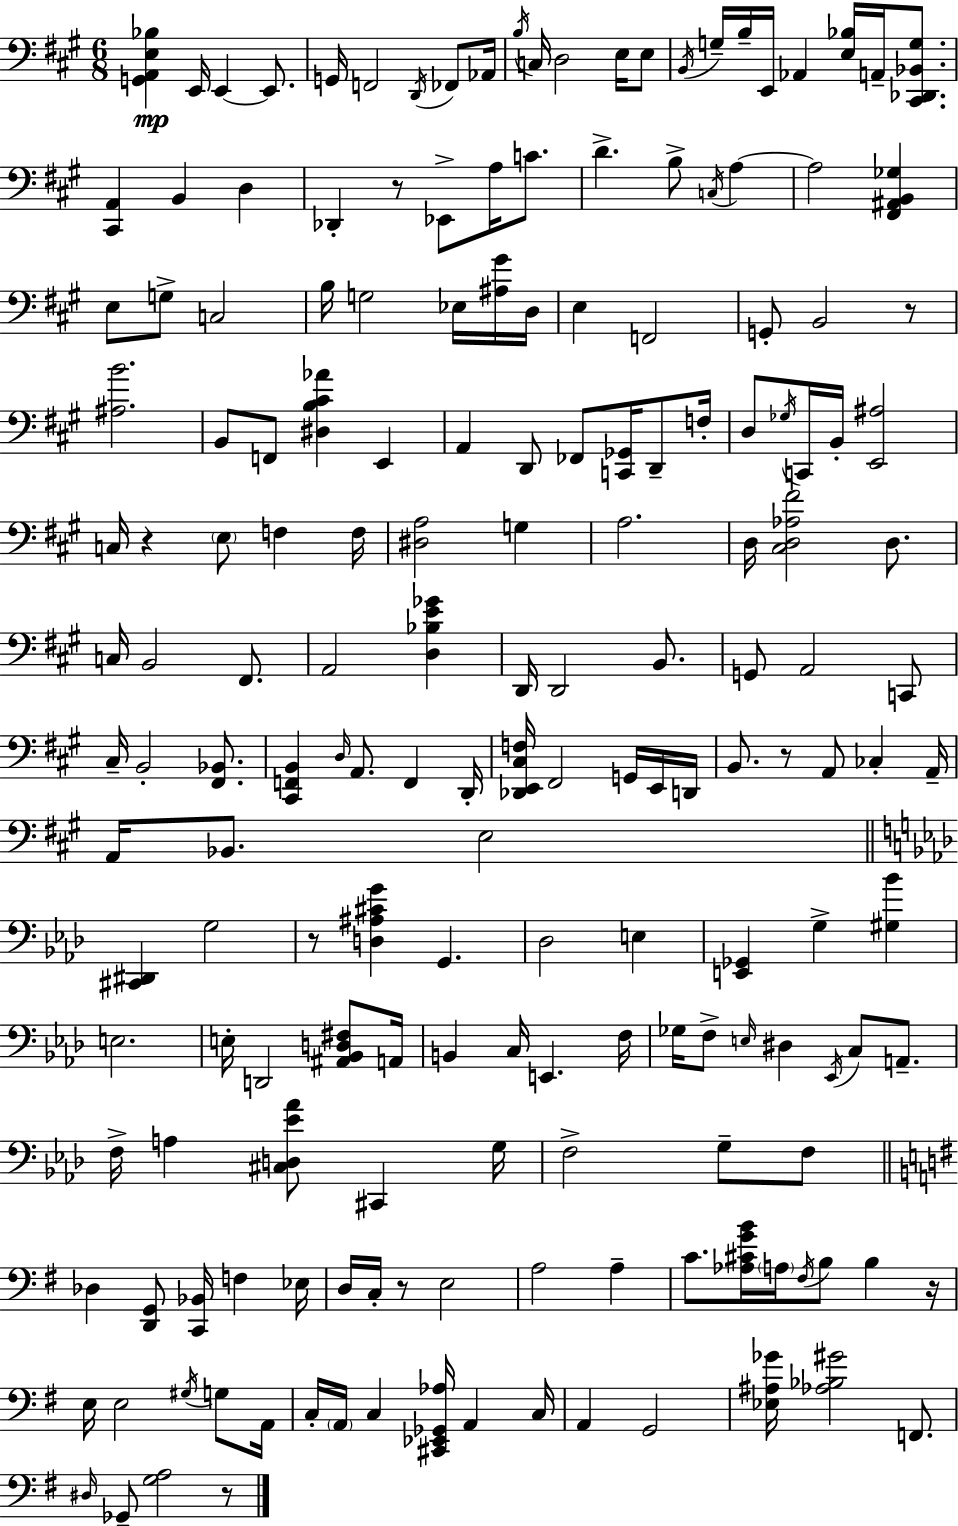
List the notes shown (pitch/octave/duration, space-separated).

[G2,A2,E3,Bb3]/q E2/s E2/q E2/e. G2/s F2/h {D2/s} Fb2/e Ab2/s {B3/s} C3/s D3/h E3/s E3/e {B2/s} G3/s B3/s E2/s Ab2/q [E3,Bb3]/s A2/s [C#2,Db2,Bb2,G3]/e. [C#2,A2]/q B2/q D3/q Db2/q R/e Eb2/e A3/s C4/e. D4/q. B3/e {C3/s} A3/q A3/h [F#2,A#2,B2,Gb3]/q E3/e G3/e C3/h B3/s G3/h Eb3/s [A#3,G#4]/s D3/s E3/q F2/h G2/e B2/h R/e [A#3,B4]/h. B2/e F2/e [D#3,B3,C#4,Ab4]/q E2/q A2/q D2/e Fb2/e [C2,Gb2]/s D2/e F3/s D3/e {Gb3/s} C2/s B2/s [E2,A#3]/h C3/s R/q E3/e F3/q F3/s [D#3,A3]/h G3/q A3/h. D3/s [C#3,D3,Ab3,F#4]/h D3/e. C3/s B2/h F#2/e. A2/h [D3,Bb3,E4,Gb4]/q D2/s D2/h B2/e. G2/e A2/h C2/e C#3/s B2/h [F#2,Bb2]/e. [C#2,F2,B2]/q {D3/s} A2/e. F2/q D2/s [Db2,E2,C#3,F3]/s F#2/h G2/s E2/s D2/s B2/e. R/e A2/e Cb3/q A2/s A2/s Bb2/e. E3/h [C#2,D#2]/q G3/h R/e [D3,A#3,C#4,G4]/q G2/q. Db3/h E3/q [E2,Gb2]/q G3/q [G#3,Bb4]/q E3/h. E3/s D2/h [A#2,Bb2,D3,F#3]/e A2/s B2/q C3/s E2/q. F3/s Gb3/s F3/e {E3/s} D#3/q {Eb2/s} C3/e A2/e. F3/s A3/q [C#3,D3,Eb4,Ab4]/e C#2/q G3/s F3/h G3/e F3/e Db3/q [D2,G2]/e [C2,Bb2]/s F3/q Eb3/s D3/s C3/s R/e E3/h A3/h A3/q C4/e. [Ab3,C#4,G4,B4]/s A3/s {F#3/s} B3/e B3/q R/s E3/s E3/h {G#3/s} G3/e A2/s C3/s A2/s C3/q [C#2,Eb2,Gb2,Ab3]/s A2/q C3/s A2/q G2/h [Eb3,A#3,Gb4]/s [Ab3,Bb3,G#4]/h F2/e. {D#3/s} Gb2/e [G3,A3]/h R/e